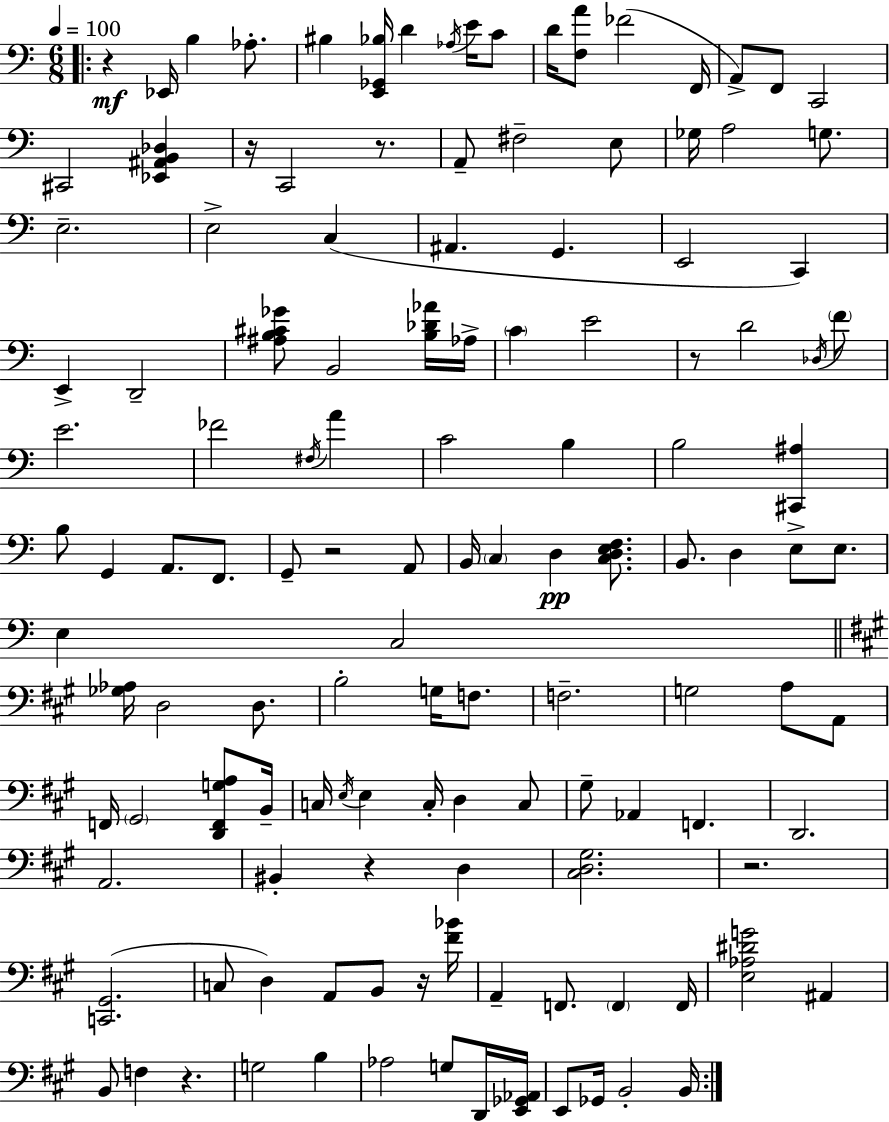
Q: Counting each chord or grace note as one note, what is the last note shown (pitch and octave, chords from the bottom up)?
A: B2